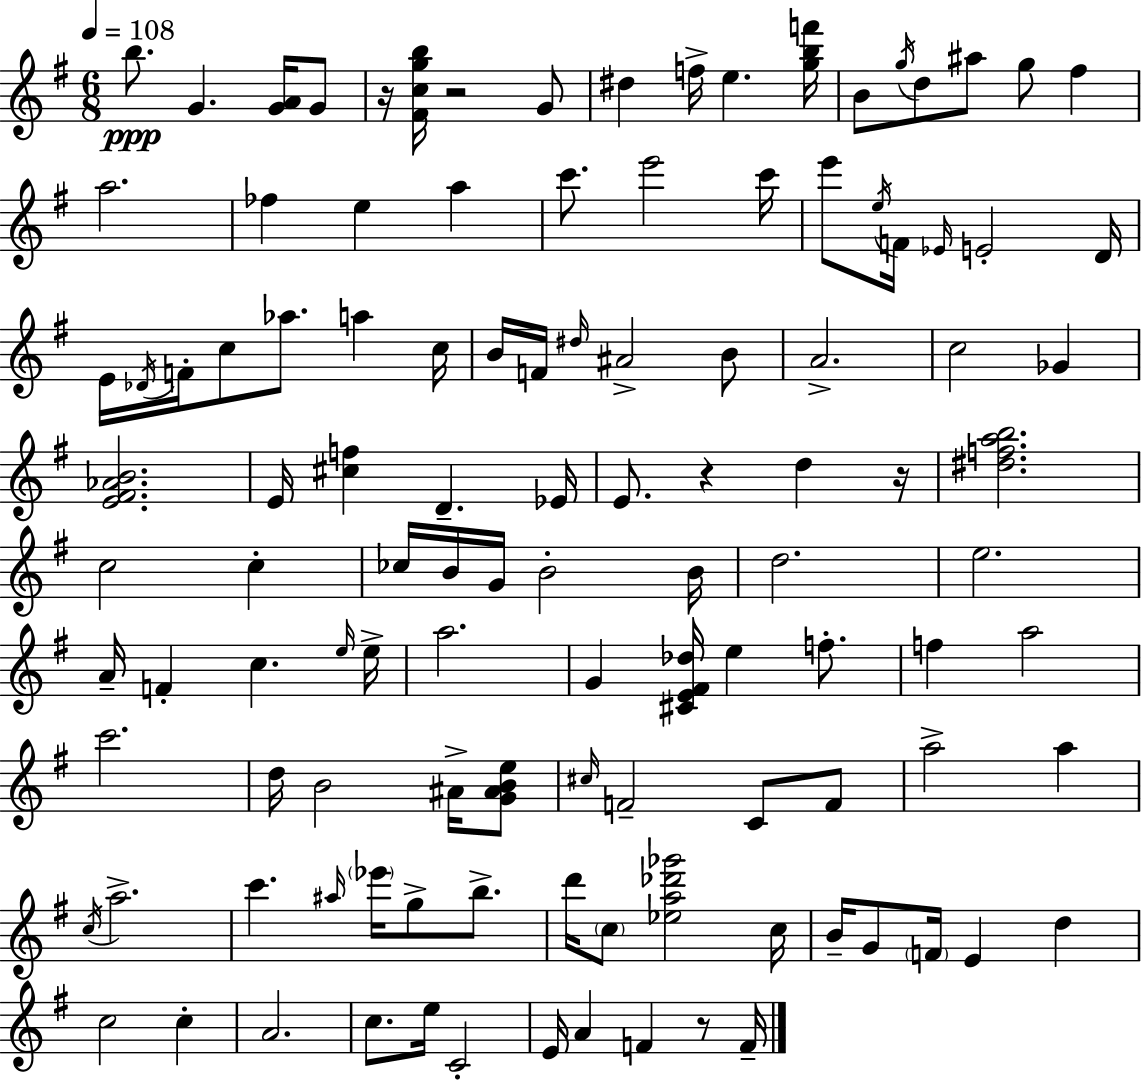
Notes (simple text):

B5/e. G4/q. [G4,A4]/s G4/e R/s [F#4,C5,G5,B5]/s R/h G4/e D#5/q F5/s E5/q. [G5,B5,F6]/s B4/e {G5/s} D5/e A#5/e G5/e F#5/q A5/h. Fb5/q E5/q A5/q C6/e. E6/h C6/s E6/e {E5/s} F4/s {Eb4/s} E4/h D4/s E4/s {Db4/s} F4/s C5/e Ab5/e. A5/q C5/s B4/s F4/s {D#5/s} A#4/h B4/e A4/h. C5/h Gb4/q [E4,F#4,Ab4,B4]/h. E4/s [C#5,F5]/q D4/q. Eb4/s E4/e. R/q D5/q R/s [D#5,F5,A5,B5]/h. C5/h C5/q Cb5/s B4/s G4/s B4/h B4/s D5/h. E5/h. A4/s F4/q C5/q. {E5/s} E5/s A5/h. G4/q [C#4,E4,F#4,Db5]/s E5/q F5/e. F5/q A5/h C6/h. D5/s B4/h A#4/s [G4,A#4,B4,E5]/e {C#5/s} F4/h C4/e F4/e A5/h A5/q {C5/s} A5/h. C6/q. {A#5/s} Eb6/s G5/e B5/e. D6/s C5/e [Eb5,A5,Db6,Gb6]/h C5/s B4/s G4/e F4/s E4/q D5/q C5/h C5/q A4/h. C5/e. E5/s C4/h E4/s A4/q F4/q R/e F4/s